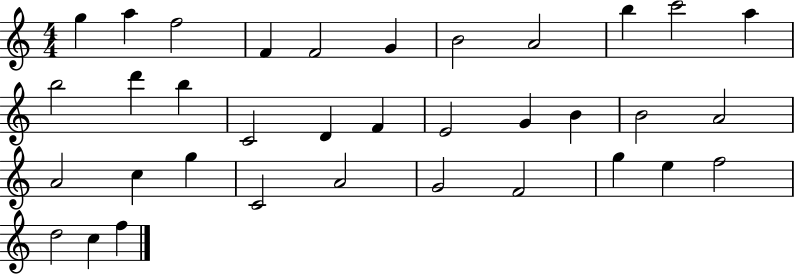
G5/q A5/q F5/h F4/q F4/h G4/q B4/h A4/h B5/q C6/h A5/q B5/h D6/q B5/q C4/h D4/q F4/q E4/h G4/q B4/q B4/h A4/h A4/h C5/q G5/q C4/h A4/h G4/h F4/h G5/q E5/q F5/h D5/h C5/q F5/q